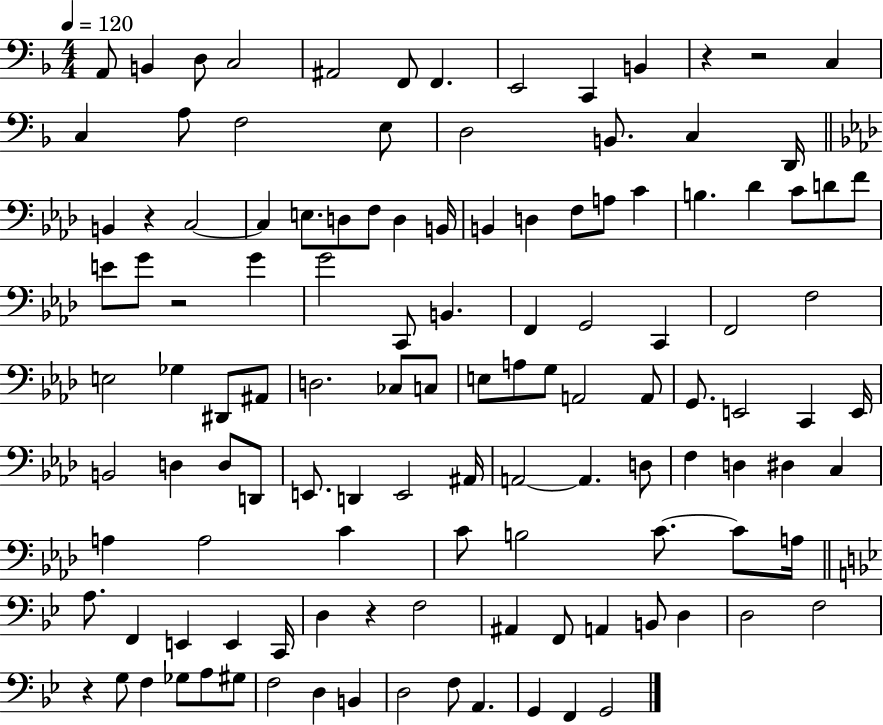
{
  \clef bass
  \numericTimeSignature
  \time 4/4
  \key f \major
  \tempo 4 = 120
  a,8 b,4 d8 c2 | ais,2 f,8 f,4. | e,2 c,4 b,4 | r4 r2 c4 | \break c4 a8 f2 e8 | d2 b,8. c4 d,16 | \bar "||" \break \key aes \major b,4 r4 c2~ | c4 e8. d8 f8 d4 b,16 | b,4 d4 f8 a8 c'4 | b4. des'4 c'8 d'8 f'8 | \break e'8 g'8 r2 g'4 | g'2 c,8 b,4. | f,4 g,2 c,4 | f,2 f2 | \break e2 ges4 dis,8 ais,8 | d2. ces8 c8 | e8 a8 g8 a,2 a,8 | g,8. e,2 c,4 e,16 | \break b,2 d4 d8 d,8 | e,8. d,4 e,2 ais,16 | a,2~ a,4. d8 | f4 d4 dis4 c4 | \break a4 a2 c'4 | c'8 b2 c'8.~ c'8 a16 | \bar "||" \break \key bes \major a8. f,4 e,4 e,4 c,16 | d4 r4 f2 | ais,4 f,8 a,4 b,8 d4 | d2 f2 | \break r4 g8 f4 ges8 a8 gis8 | f2 d4 b,4 | d2 f8 a,4. | g,4 f,4 g,2 | \break \bar "|."
}